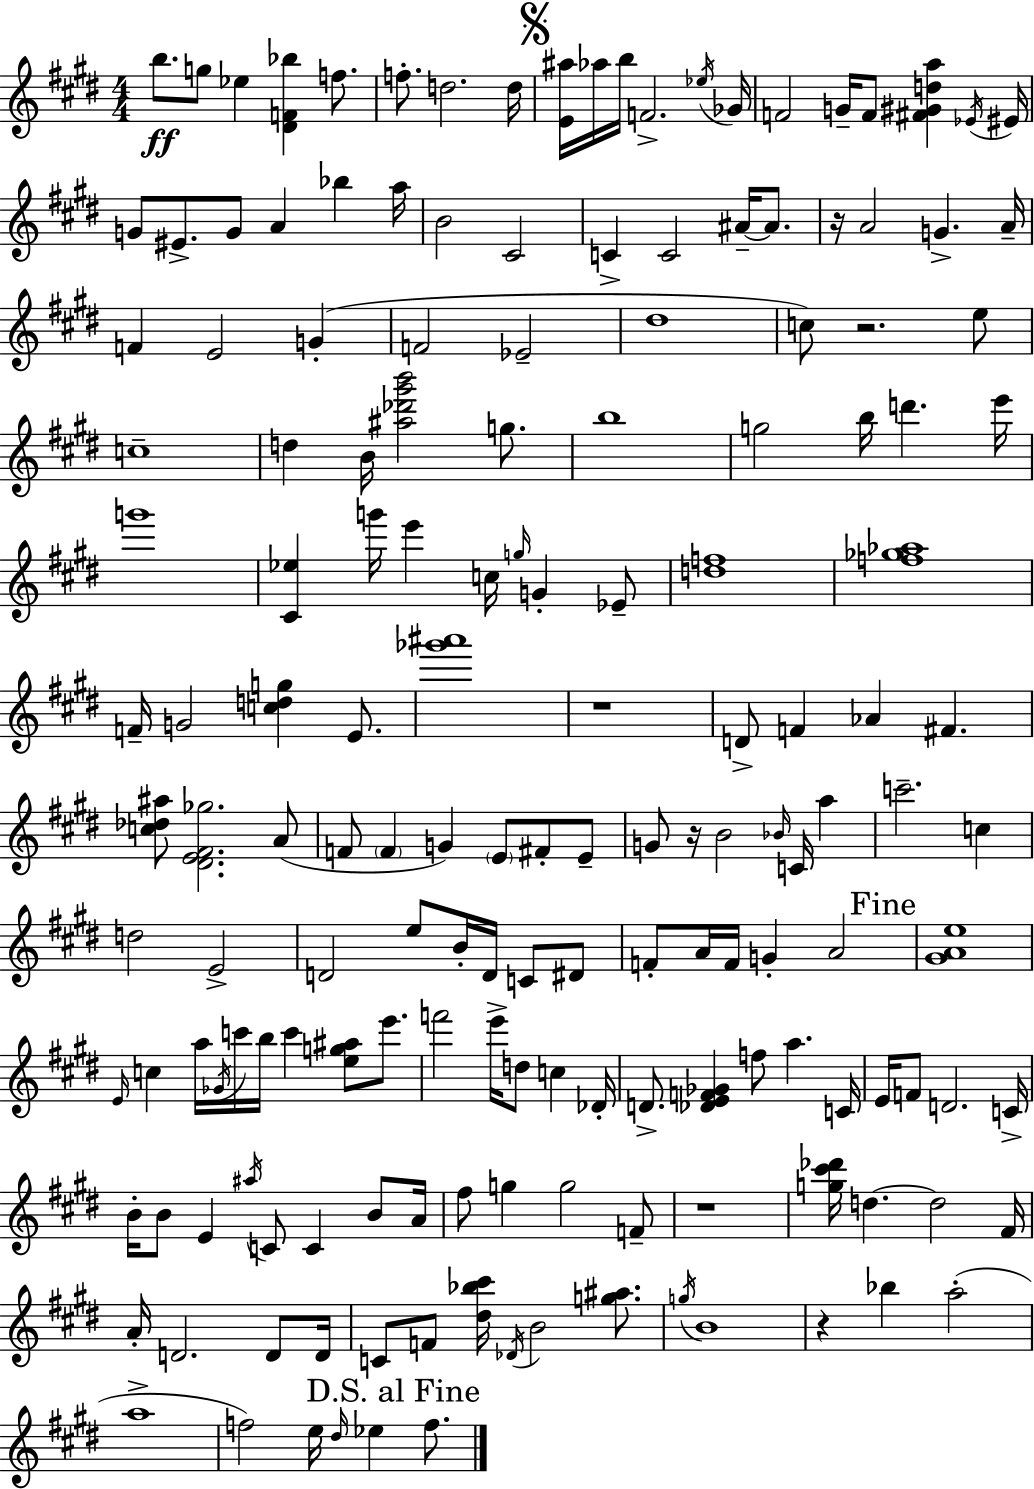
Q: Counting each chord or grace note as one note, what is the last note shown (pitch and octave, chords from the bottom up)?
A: F5